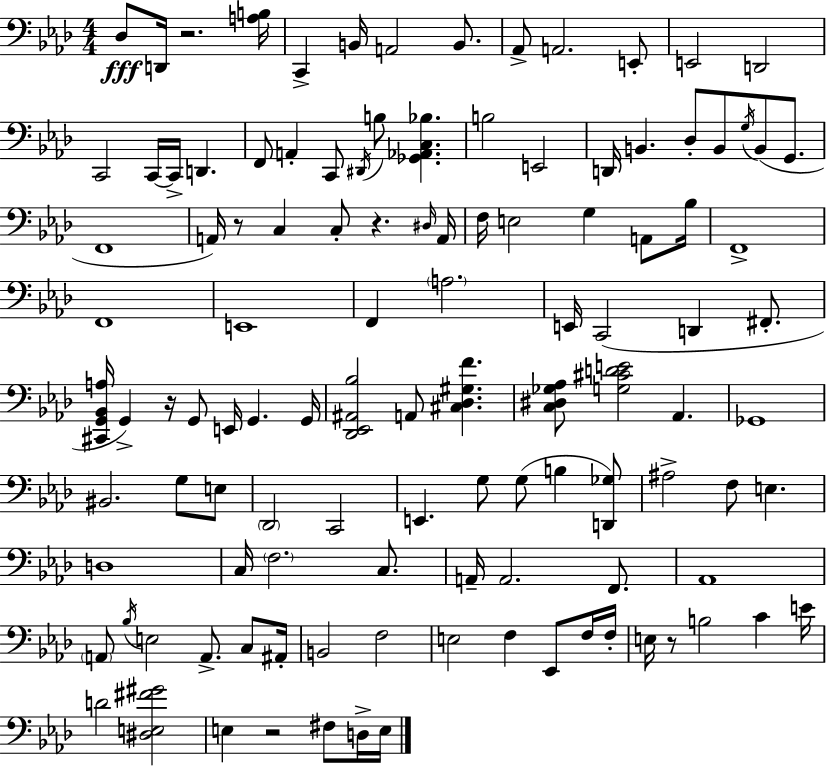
{
  \clef bass
  \numericTimeSignature
  \time 4/4
  \key f \minor
  des8\fff d,16 r2. <a b>16 | c,4-> b,16 a,2 b,8. | aes,8-> a,2. e,8-. | e,2 d,2 | \break c,2 c,16~ c,16-> d,4. | f,8 a,4-. c,8 \acciaccatura { dis,16 } b8 <ges, aes, c bes>4. | b2 e,2 | d,16 b,4. des8-. b,8 \acciaccatura { g16 }( b,8 g,8. | \break f,1 | a,16) r8 c4 c8-. r4. \grace { dis16 } a,16 | f16 e2 g4 a,8 bes16 | f,1-> | \break f,1 | e,1 | f,4 \parenthesize a2. | e,16 c,2( d,4 fis,8.-. | \break <cis, g, bes, a>16 g,4->) r16 g,8 e,16 g,4. g,16 | <des, ees, ais, bes>2 a,8 <cis des gis f'>4. | <c dis ges aes>8 <g cis' d' e'>2 aes,4. | ges,1 | \break bis,2. g8 e8 | \parenthesize des,2 c,2 | e,4. g8 g8( b4 <d, ges>8) | ais2-> f8 e4. | \break d1 | c16 \parenthesize f2. c8. | a,16-- a,2. f,8. | aes,1 | \break \parenthesize a,8 \acciaccatura { bes16 } e2 a,8.-> c8 ais,16-. | b,2 f2 | e2 f4 ees,8 f16 f16-. | e16 r8 b2 c'4 e'16 | \break d'2 <dis e fis' gis'>2 | e4 r2 fis8 d16-> e16 | \bar "|."
}